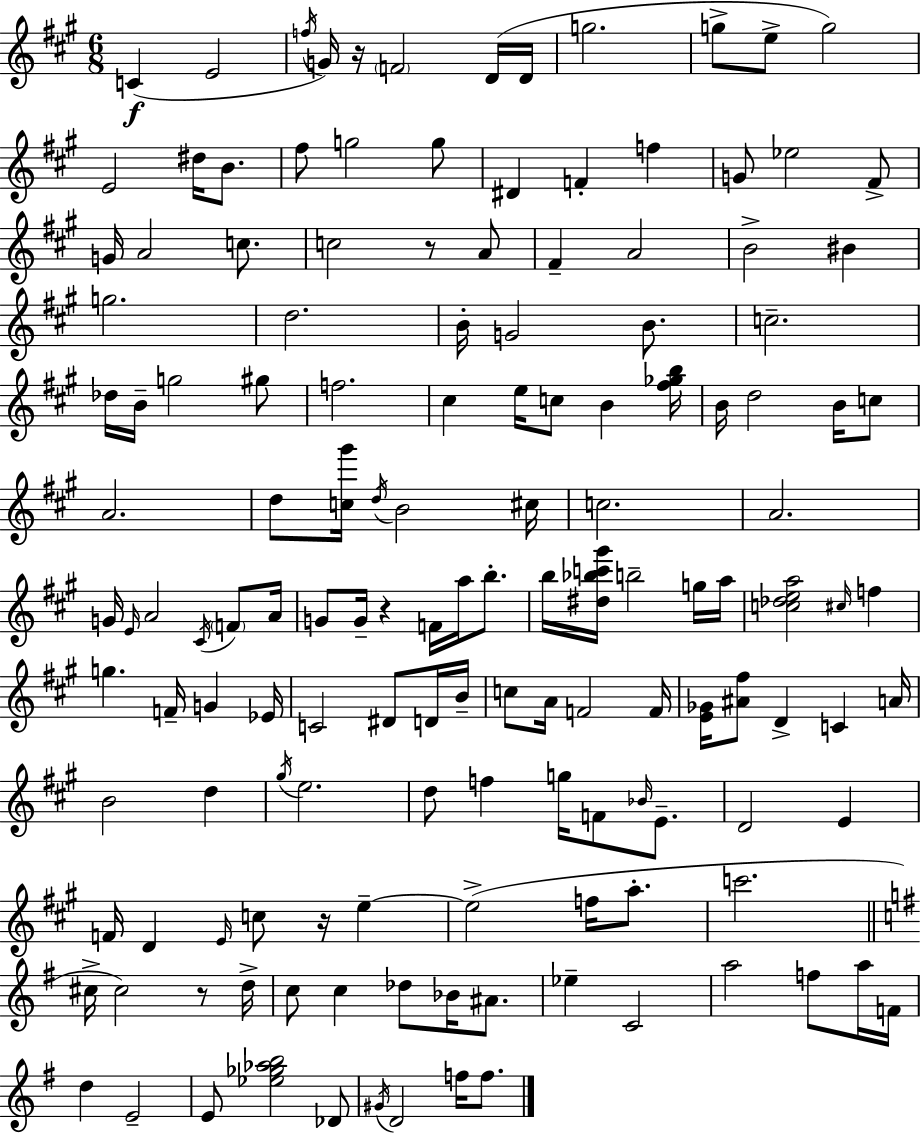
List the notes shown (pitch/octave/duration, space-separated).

C4/q E4/h {F5/s} G4/s R/s F4/h D4/s D4/s G5/h. G5/e E5/e G5/h E4/h D#5/s B4/e. F#5/e G5/h G5/e D#4/q F4/q F5/q G4/e Eb5/h F#4/e G4/s A4/h C5/e. C5/h R/e A4/e F#4/q A4/h B4/h B#4/q G5/h. D5/h. B4/s G4/h B4/e. C5/h. Db5/s B4/s G5/h G#5/e F5/h. C#5/q E5/s C5/e B4/q [F#5,Gb5,B5]/s B4/s D5/h B4/s C5/e A4/h. D5/e [C5,G#6]/s {D5/s} B4/h C#5/s C5/h. A4/h. G4/s {E4/s} A4/h {C#4/s} F4/e A4/s G4/e G4/s R/q F4/s A5/s B5/e. B5/s [D#5,Bb5,C6,G#6]/s B5/h G5/s A5/s [C5,Db5,E5,A5]/h {C#5/s} F5/q G5/q. F4/s G4/q Eb4/s C4/h D#4/e D4/s B4/s C5/e A4/s F4/h F4/s [E4,Gb4]/s [A#4,F#5]/e D4/q C4/q A4/s B4/h D5/q {G#5/s} E5/h. D5/e F5/q G5/s F4/e {Bb4/s} E4/e. D4/h E4/q F4/s D4/q {E4/s} C5/e R/s E5/q E5/h F5/s A5/e. C6/h. C#5/s C#5/h R/e D5/s C5/e C5/q Db5/e Bb4/s A#4/e. Eb5/q C4/h A5/h F5/e A5/s F4/s D5/q E4/h E4/e [Eb5,Gb5,Ab5,B5]/h Db4/e {G#4/s} D4/h F5/s F5/e.